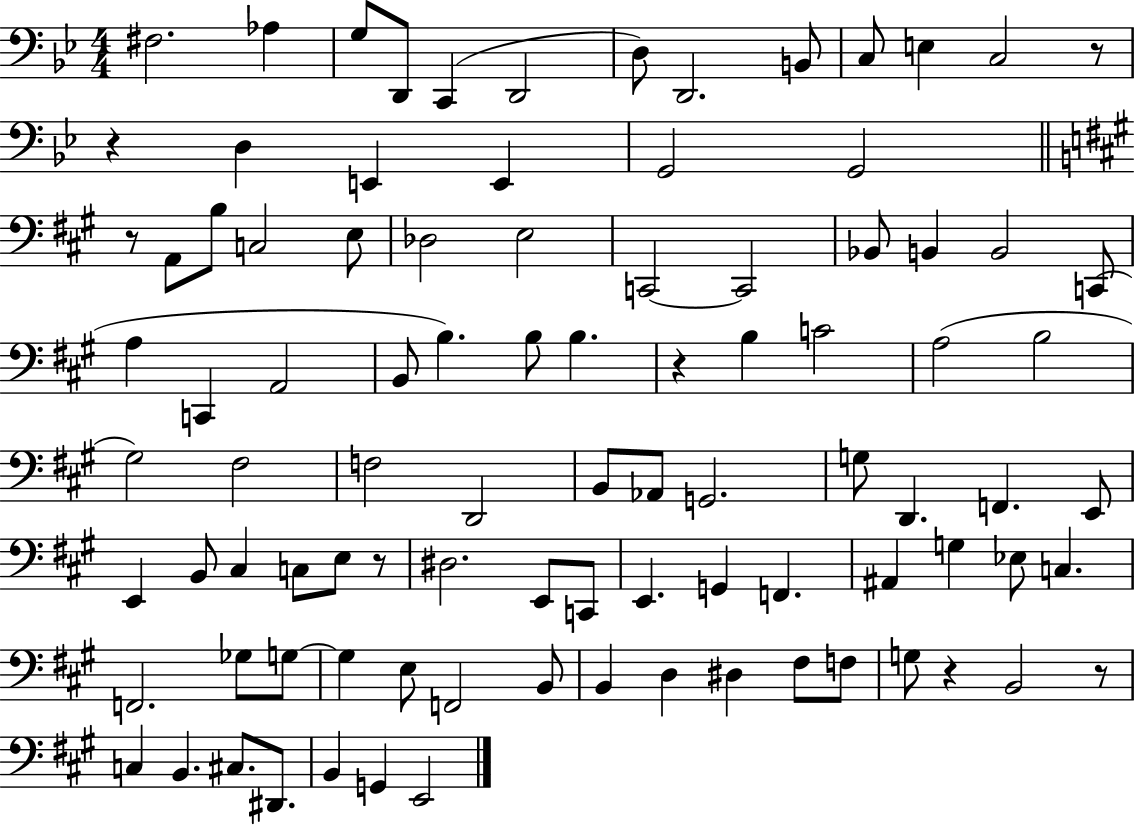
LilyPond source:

{
  \clef bass
  \numericTimeSignature
  \time 4/4
  \key bes \major
  fis2. aes4 | g8 d,8 c,4( d,2 | d8) d,2. b,8 | c8 e4 c2 r8 | \break r4 d4 e,4 e,4 | g,2 g,2 | \bar "||" \break \key a \major r8 a,8 b8 c2 e8 | des2 e2 | c,2~ c,2 | bes,8 b,4 b,2 c,8( | \break a4 c,4 a,2 | b,8 b4.) b8 b4. | r4 b4 c'2 | a2( b2 | \break gis2) fis2 | f2 d,2 | b,8 aes,8 g,2. | g8 d,4. f,4. e,8 | \break e,4 b,8 cis4 c8 e8 r8 | dis2. e,8 c,8 | e,4. g,4 f,4. | ais,4 g4 ees8 c4. | \break f,2. ges8 g8~ | g4 e8 f,2 b,8 | b,4 d4 dis4 fis8 f8 | g8 r4 b,2 r8 | \break c4 b,4. cis8. dis,8. | b,4 g,4 e,2 | \bar "|."
}